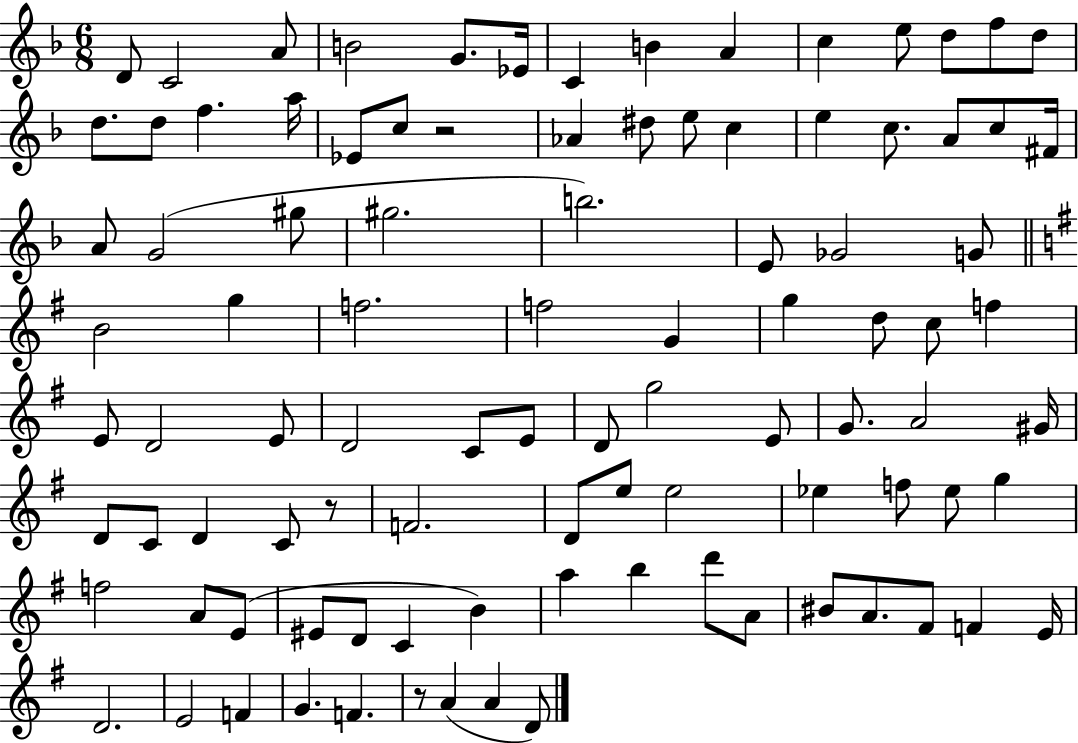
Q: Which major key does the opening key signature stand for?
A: F major